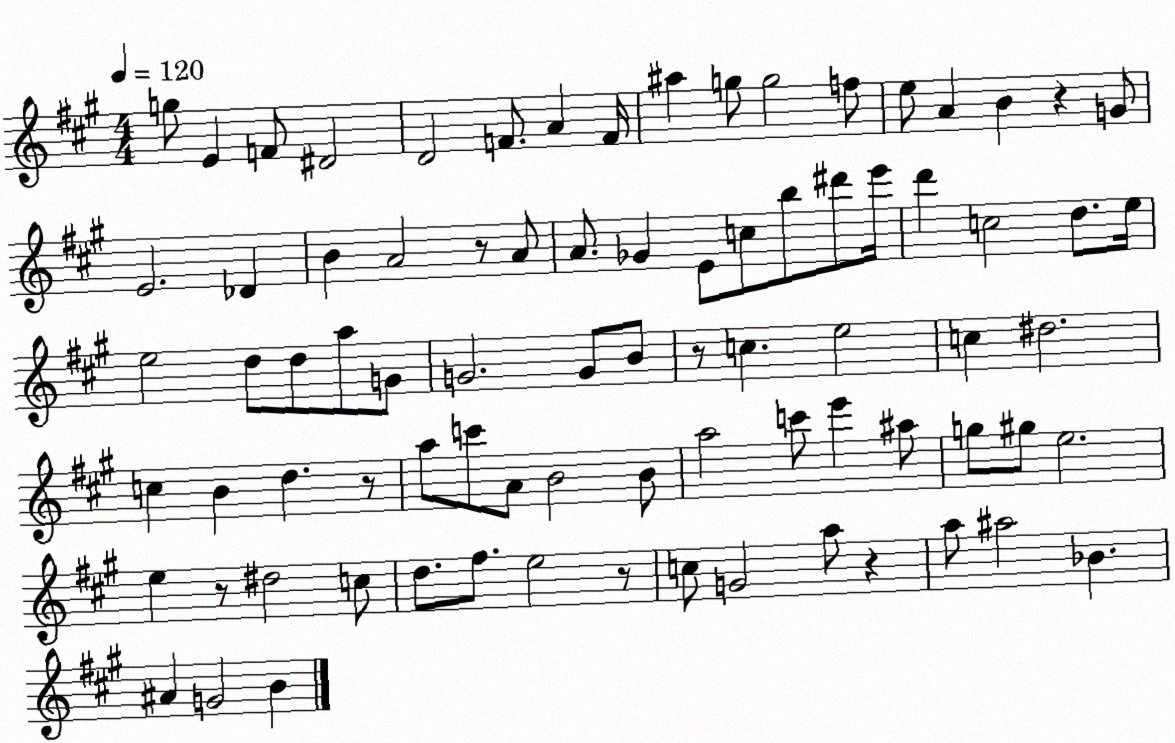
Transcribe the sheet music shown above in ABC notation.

X:1
T:
M:4/4
L:1/8
Q:1/4=120
K:A
=g E2 =F ^D4 | D4 =F3/2 A2 =F/2 | ^a2 =g =g4 =f | e A2 B2 z2 =G |
E6 _D2 | B2 A4 z A | A3/2 _G2 E =c b ^d' e'/2 | d'2 =c4 d3/2 e/2 |
e4 d d a =G | =G6 =G B | z =c3 e4 | =c2 ^d6 |
=c2 B2 d3 z | a =c' A B4 B | a4 =c' e'2 ^a | =g ^g e6 |
e2 z ^d4 =c | d3/2 f3/2 e4 z | =c =G4 a z2 | a ^a4 _B3 |
^A2 =G4 B2 |]